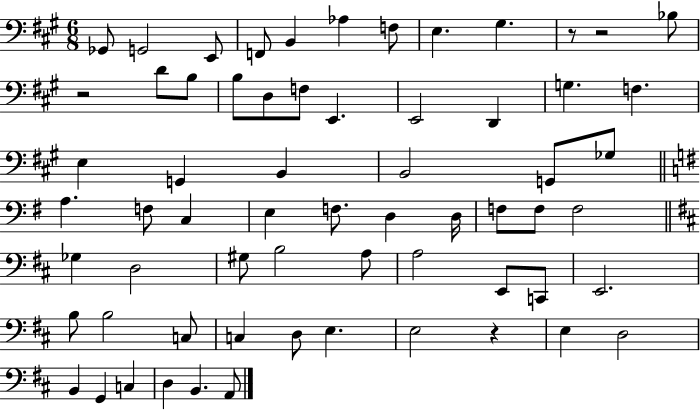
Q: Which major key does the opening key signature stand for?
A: A major